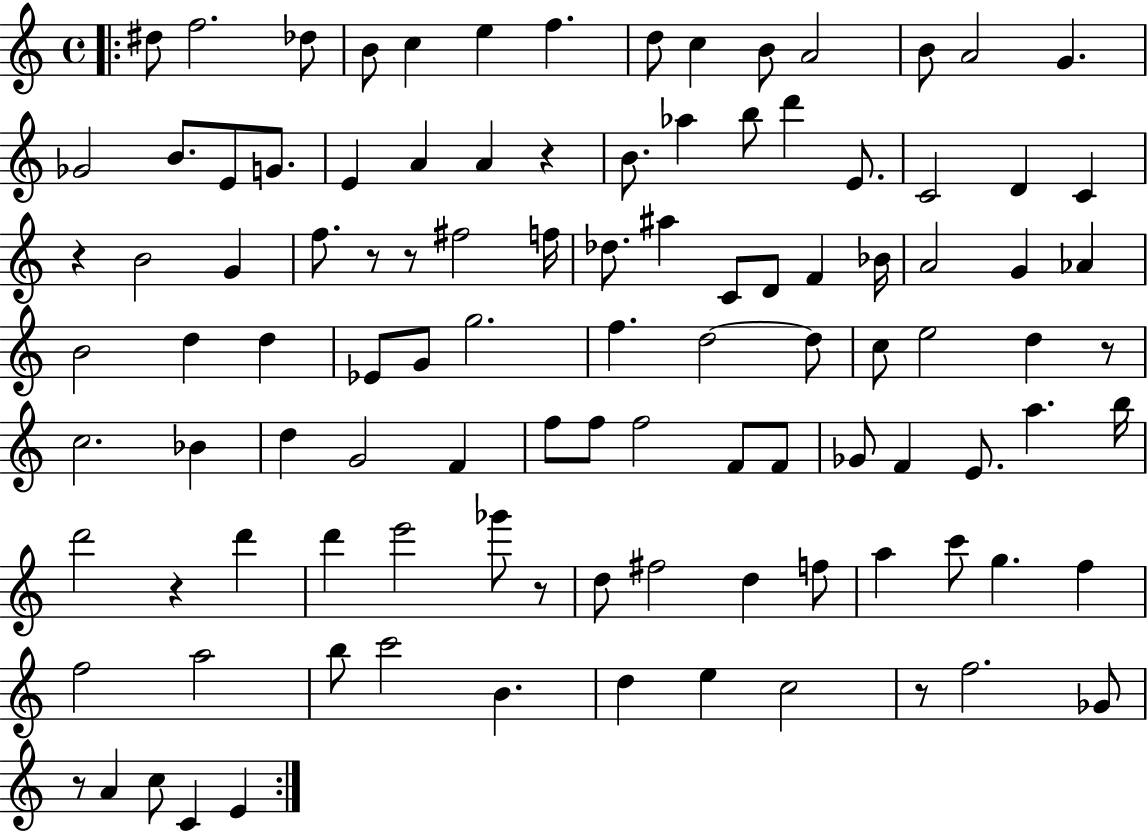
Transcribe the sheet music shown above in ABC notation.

X:1
T:
M:C
L:1/8
K:C
|: ^d f6 _d | B c2 e2 f3 | d c2 B A4 | B A4 G3 |
_G4 B3/2 E =G3/2 | E2 A2 A2 z2 | B3/2 _a2 b d'2 E3/2 | C4 D2 C2 |
z2 B4 G2 | f3/2 z z ^f4 =f/2 | _d3/2 ^a2 C =D F2 _B/2 | A4 G2 _A2 |
B4 d2 d2 | _E G g6 | f3 d4- d | c e4 d2 z |
c6 _B2 | d2 G4 F2 | f f f4 F F | _G F2 E3/2 a3 b/2 |
d'4 z2 d'2 | d'2 e'4 _g' z | d ^f4 d2 =f | a2 c' g3 f2 |
f4 a4 | b c'4 B3 | d2 e2 c4 | z f6 _G |
z A2 c C2 E2 :|